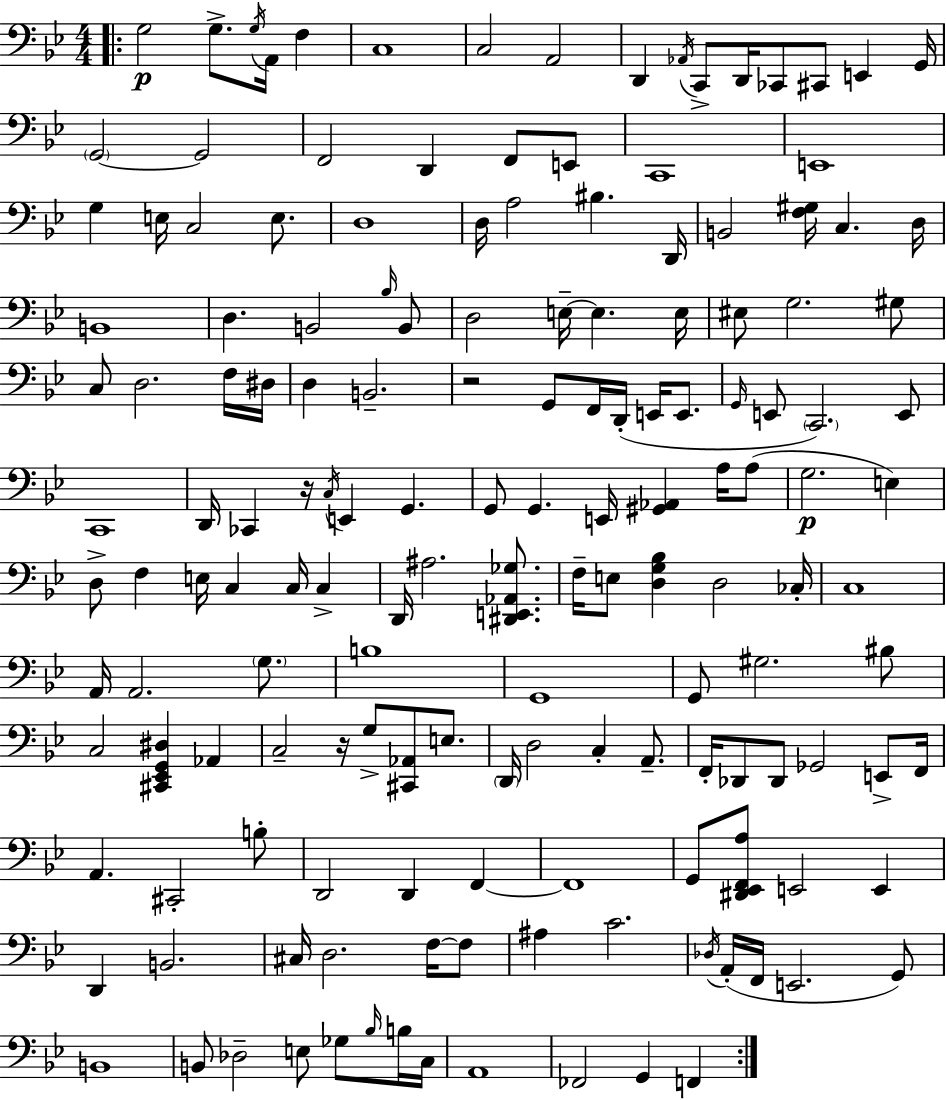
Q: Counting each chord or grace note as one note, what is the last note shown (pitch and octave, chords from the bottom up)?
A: F2